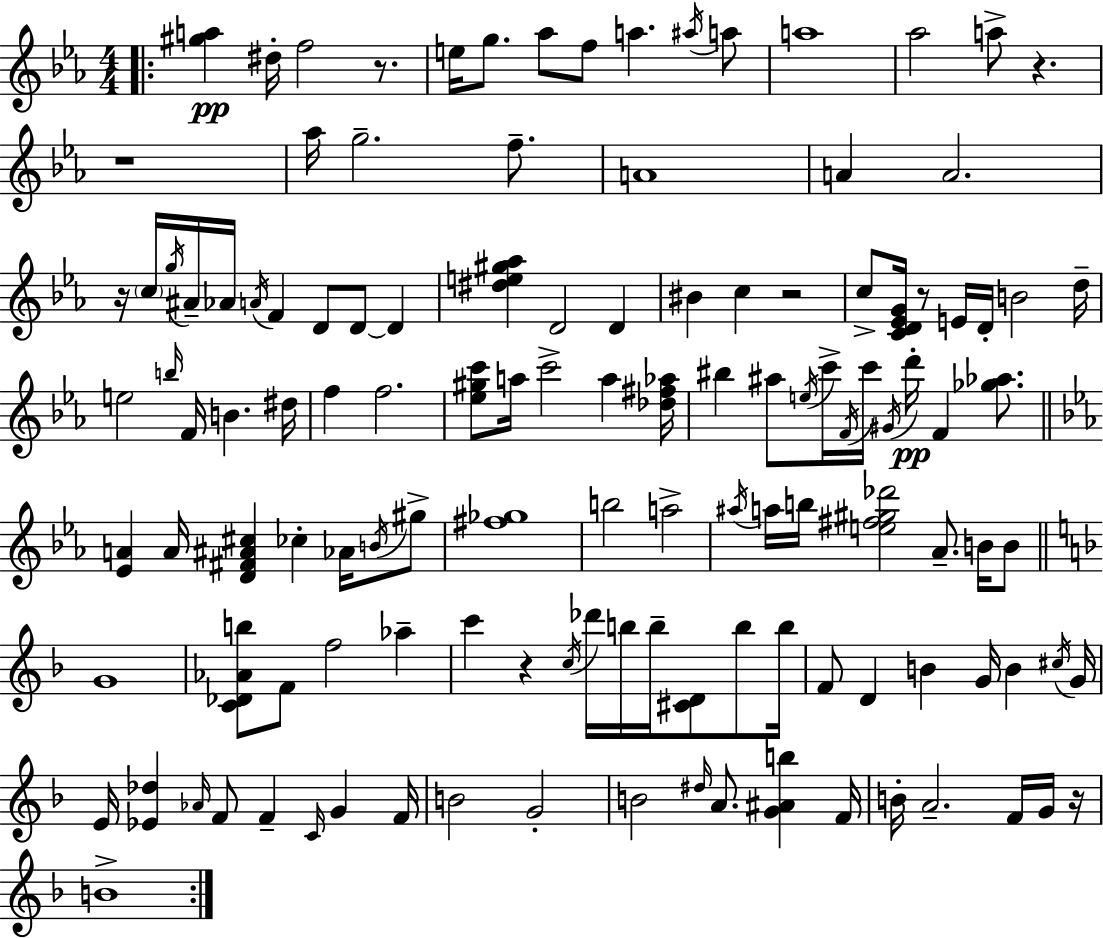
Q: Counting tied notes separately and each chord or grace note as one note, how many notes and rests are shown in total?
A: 126